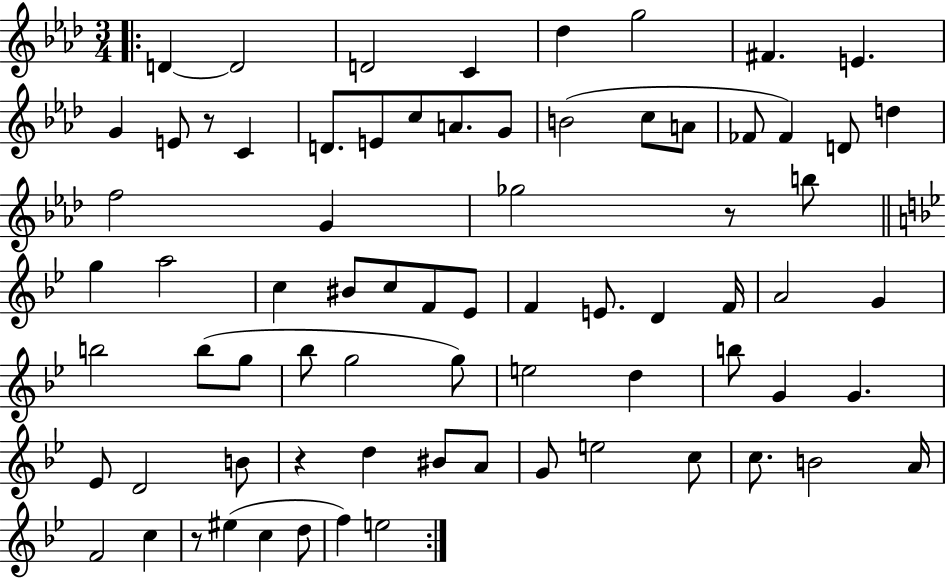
X:1
T:
M:3/4
L:1/8
K:Ab
|: =D2- =D4 | =D4 C2 | d2 g4 | ^F3 =E3 |
G2 =E z C2 | =D3/2 =E c =A3/2 G | (=B4 c =A | _F _F2) =D =d2 |
f4 G2 | _g4 z =b ||
K:Gm
g2 a4 | c2 ^B c F E | F2 =E3/2 D2 F/2 | A4 G2 |
=b4 (=b g | b g4 g) | =e4 d2 | =b G2 G3 |
E D4 =B | z2 d2 ^B A | G =e4 c | c3/2 =B4 A/2 |
F4 c2 | z (^e2 c2 d | f2) =e4 :|